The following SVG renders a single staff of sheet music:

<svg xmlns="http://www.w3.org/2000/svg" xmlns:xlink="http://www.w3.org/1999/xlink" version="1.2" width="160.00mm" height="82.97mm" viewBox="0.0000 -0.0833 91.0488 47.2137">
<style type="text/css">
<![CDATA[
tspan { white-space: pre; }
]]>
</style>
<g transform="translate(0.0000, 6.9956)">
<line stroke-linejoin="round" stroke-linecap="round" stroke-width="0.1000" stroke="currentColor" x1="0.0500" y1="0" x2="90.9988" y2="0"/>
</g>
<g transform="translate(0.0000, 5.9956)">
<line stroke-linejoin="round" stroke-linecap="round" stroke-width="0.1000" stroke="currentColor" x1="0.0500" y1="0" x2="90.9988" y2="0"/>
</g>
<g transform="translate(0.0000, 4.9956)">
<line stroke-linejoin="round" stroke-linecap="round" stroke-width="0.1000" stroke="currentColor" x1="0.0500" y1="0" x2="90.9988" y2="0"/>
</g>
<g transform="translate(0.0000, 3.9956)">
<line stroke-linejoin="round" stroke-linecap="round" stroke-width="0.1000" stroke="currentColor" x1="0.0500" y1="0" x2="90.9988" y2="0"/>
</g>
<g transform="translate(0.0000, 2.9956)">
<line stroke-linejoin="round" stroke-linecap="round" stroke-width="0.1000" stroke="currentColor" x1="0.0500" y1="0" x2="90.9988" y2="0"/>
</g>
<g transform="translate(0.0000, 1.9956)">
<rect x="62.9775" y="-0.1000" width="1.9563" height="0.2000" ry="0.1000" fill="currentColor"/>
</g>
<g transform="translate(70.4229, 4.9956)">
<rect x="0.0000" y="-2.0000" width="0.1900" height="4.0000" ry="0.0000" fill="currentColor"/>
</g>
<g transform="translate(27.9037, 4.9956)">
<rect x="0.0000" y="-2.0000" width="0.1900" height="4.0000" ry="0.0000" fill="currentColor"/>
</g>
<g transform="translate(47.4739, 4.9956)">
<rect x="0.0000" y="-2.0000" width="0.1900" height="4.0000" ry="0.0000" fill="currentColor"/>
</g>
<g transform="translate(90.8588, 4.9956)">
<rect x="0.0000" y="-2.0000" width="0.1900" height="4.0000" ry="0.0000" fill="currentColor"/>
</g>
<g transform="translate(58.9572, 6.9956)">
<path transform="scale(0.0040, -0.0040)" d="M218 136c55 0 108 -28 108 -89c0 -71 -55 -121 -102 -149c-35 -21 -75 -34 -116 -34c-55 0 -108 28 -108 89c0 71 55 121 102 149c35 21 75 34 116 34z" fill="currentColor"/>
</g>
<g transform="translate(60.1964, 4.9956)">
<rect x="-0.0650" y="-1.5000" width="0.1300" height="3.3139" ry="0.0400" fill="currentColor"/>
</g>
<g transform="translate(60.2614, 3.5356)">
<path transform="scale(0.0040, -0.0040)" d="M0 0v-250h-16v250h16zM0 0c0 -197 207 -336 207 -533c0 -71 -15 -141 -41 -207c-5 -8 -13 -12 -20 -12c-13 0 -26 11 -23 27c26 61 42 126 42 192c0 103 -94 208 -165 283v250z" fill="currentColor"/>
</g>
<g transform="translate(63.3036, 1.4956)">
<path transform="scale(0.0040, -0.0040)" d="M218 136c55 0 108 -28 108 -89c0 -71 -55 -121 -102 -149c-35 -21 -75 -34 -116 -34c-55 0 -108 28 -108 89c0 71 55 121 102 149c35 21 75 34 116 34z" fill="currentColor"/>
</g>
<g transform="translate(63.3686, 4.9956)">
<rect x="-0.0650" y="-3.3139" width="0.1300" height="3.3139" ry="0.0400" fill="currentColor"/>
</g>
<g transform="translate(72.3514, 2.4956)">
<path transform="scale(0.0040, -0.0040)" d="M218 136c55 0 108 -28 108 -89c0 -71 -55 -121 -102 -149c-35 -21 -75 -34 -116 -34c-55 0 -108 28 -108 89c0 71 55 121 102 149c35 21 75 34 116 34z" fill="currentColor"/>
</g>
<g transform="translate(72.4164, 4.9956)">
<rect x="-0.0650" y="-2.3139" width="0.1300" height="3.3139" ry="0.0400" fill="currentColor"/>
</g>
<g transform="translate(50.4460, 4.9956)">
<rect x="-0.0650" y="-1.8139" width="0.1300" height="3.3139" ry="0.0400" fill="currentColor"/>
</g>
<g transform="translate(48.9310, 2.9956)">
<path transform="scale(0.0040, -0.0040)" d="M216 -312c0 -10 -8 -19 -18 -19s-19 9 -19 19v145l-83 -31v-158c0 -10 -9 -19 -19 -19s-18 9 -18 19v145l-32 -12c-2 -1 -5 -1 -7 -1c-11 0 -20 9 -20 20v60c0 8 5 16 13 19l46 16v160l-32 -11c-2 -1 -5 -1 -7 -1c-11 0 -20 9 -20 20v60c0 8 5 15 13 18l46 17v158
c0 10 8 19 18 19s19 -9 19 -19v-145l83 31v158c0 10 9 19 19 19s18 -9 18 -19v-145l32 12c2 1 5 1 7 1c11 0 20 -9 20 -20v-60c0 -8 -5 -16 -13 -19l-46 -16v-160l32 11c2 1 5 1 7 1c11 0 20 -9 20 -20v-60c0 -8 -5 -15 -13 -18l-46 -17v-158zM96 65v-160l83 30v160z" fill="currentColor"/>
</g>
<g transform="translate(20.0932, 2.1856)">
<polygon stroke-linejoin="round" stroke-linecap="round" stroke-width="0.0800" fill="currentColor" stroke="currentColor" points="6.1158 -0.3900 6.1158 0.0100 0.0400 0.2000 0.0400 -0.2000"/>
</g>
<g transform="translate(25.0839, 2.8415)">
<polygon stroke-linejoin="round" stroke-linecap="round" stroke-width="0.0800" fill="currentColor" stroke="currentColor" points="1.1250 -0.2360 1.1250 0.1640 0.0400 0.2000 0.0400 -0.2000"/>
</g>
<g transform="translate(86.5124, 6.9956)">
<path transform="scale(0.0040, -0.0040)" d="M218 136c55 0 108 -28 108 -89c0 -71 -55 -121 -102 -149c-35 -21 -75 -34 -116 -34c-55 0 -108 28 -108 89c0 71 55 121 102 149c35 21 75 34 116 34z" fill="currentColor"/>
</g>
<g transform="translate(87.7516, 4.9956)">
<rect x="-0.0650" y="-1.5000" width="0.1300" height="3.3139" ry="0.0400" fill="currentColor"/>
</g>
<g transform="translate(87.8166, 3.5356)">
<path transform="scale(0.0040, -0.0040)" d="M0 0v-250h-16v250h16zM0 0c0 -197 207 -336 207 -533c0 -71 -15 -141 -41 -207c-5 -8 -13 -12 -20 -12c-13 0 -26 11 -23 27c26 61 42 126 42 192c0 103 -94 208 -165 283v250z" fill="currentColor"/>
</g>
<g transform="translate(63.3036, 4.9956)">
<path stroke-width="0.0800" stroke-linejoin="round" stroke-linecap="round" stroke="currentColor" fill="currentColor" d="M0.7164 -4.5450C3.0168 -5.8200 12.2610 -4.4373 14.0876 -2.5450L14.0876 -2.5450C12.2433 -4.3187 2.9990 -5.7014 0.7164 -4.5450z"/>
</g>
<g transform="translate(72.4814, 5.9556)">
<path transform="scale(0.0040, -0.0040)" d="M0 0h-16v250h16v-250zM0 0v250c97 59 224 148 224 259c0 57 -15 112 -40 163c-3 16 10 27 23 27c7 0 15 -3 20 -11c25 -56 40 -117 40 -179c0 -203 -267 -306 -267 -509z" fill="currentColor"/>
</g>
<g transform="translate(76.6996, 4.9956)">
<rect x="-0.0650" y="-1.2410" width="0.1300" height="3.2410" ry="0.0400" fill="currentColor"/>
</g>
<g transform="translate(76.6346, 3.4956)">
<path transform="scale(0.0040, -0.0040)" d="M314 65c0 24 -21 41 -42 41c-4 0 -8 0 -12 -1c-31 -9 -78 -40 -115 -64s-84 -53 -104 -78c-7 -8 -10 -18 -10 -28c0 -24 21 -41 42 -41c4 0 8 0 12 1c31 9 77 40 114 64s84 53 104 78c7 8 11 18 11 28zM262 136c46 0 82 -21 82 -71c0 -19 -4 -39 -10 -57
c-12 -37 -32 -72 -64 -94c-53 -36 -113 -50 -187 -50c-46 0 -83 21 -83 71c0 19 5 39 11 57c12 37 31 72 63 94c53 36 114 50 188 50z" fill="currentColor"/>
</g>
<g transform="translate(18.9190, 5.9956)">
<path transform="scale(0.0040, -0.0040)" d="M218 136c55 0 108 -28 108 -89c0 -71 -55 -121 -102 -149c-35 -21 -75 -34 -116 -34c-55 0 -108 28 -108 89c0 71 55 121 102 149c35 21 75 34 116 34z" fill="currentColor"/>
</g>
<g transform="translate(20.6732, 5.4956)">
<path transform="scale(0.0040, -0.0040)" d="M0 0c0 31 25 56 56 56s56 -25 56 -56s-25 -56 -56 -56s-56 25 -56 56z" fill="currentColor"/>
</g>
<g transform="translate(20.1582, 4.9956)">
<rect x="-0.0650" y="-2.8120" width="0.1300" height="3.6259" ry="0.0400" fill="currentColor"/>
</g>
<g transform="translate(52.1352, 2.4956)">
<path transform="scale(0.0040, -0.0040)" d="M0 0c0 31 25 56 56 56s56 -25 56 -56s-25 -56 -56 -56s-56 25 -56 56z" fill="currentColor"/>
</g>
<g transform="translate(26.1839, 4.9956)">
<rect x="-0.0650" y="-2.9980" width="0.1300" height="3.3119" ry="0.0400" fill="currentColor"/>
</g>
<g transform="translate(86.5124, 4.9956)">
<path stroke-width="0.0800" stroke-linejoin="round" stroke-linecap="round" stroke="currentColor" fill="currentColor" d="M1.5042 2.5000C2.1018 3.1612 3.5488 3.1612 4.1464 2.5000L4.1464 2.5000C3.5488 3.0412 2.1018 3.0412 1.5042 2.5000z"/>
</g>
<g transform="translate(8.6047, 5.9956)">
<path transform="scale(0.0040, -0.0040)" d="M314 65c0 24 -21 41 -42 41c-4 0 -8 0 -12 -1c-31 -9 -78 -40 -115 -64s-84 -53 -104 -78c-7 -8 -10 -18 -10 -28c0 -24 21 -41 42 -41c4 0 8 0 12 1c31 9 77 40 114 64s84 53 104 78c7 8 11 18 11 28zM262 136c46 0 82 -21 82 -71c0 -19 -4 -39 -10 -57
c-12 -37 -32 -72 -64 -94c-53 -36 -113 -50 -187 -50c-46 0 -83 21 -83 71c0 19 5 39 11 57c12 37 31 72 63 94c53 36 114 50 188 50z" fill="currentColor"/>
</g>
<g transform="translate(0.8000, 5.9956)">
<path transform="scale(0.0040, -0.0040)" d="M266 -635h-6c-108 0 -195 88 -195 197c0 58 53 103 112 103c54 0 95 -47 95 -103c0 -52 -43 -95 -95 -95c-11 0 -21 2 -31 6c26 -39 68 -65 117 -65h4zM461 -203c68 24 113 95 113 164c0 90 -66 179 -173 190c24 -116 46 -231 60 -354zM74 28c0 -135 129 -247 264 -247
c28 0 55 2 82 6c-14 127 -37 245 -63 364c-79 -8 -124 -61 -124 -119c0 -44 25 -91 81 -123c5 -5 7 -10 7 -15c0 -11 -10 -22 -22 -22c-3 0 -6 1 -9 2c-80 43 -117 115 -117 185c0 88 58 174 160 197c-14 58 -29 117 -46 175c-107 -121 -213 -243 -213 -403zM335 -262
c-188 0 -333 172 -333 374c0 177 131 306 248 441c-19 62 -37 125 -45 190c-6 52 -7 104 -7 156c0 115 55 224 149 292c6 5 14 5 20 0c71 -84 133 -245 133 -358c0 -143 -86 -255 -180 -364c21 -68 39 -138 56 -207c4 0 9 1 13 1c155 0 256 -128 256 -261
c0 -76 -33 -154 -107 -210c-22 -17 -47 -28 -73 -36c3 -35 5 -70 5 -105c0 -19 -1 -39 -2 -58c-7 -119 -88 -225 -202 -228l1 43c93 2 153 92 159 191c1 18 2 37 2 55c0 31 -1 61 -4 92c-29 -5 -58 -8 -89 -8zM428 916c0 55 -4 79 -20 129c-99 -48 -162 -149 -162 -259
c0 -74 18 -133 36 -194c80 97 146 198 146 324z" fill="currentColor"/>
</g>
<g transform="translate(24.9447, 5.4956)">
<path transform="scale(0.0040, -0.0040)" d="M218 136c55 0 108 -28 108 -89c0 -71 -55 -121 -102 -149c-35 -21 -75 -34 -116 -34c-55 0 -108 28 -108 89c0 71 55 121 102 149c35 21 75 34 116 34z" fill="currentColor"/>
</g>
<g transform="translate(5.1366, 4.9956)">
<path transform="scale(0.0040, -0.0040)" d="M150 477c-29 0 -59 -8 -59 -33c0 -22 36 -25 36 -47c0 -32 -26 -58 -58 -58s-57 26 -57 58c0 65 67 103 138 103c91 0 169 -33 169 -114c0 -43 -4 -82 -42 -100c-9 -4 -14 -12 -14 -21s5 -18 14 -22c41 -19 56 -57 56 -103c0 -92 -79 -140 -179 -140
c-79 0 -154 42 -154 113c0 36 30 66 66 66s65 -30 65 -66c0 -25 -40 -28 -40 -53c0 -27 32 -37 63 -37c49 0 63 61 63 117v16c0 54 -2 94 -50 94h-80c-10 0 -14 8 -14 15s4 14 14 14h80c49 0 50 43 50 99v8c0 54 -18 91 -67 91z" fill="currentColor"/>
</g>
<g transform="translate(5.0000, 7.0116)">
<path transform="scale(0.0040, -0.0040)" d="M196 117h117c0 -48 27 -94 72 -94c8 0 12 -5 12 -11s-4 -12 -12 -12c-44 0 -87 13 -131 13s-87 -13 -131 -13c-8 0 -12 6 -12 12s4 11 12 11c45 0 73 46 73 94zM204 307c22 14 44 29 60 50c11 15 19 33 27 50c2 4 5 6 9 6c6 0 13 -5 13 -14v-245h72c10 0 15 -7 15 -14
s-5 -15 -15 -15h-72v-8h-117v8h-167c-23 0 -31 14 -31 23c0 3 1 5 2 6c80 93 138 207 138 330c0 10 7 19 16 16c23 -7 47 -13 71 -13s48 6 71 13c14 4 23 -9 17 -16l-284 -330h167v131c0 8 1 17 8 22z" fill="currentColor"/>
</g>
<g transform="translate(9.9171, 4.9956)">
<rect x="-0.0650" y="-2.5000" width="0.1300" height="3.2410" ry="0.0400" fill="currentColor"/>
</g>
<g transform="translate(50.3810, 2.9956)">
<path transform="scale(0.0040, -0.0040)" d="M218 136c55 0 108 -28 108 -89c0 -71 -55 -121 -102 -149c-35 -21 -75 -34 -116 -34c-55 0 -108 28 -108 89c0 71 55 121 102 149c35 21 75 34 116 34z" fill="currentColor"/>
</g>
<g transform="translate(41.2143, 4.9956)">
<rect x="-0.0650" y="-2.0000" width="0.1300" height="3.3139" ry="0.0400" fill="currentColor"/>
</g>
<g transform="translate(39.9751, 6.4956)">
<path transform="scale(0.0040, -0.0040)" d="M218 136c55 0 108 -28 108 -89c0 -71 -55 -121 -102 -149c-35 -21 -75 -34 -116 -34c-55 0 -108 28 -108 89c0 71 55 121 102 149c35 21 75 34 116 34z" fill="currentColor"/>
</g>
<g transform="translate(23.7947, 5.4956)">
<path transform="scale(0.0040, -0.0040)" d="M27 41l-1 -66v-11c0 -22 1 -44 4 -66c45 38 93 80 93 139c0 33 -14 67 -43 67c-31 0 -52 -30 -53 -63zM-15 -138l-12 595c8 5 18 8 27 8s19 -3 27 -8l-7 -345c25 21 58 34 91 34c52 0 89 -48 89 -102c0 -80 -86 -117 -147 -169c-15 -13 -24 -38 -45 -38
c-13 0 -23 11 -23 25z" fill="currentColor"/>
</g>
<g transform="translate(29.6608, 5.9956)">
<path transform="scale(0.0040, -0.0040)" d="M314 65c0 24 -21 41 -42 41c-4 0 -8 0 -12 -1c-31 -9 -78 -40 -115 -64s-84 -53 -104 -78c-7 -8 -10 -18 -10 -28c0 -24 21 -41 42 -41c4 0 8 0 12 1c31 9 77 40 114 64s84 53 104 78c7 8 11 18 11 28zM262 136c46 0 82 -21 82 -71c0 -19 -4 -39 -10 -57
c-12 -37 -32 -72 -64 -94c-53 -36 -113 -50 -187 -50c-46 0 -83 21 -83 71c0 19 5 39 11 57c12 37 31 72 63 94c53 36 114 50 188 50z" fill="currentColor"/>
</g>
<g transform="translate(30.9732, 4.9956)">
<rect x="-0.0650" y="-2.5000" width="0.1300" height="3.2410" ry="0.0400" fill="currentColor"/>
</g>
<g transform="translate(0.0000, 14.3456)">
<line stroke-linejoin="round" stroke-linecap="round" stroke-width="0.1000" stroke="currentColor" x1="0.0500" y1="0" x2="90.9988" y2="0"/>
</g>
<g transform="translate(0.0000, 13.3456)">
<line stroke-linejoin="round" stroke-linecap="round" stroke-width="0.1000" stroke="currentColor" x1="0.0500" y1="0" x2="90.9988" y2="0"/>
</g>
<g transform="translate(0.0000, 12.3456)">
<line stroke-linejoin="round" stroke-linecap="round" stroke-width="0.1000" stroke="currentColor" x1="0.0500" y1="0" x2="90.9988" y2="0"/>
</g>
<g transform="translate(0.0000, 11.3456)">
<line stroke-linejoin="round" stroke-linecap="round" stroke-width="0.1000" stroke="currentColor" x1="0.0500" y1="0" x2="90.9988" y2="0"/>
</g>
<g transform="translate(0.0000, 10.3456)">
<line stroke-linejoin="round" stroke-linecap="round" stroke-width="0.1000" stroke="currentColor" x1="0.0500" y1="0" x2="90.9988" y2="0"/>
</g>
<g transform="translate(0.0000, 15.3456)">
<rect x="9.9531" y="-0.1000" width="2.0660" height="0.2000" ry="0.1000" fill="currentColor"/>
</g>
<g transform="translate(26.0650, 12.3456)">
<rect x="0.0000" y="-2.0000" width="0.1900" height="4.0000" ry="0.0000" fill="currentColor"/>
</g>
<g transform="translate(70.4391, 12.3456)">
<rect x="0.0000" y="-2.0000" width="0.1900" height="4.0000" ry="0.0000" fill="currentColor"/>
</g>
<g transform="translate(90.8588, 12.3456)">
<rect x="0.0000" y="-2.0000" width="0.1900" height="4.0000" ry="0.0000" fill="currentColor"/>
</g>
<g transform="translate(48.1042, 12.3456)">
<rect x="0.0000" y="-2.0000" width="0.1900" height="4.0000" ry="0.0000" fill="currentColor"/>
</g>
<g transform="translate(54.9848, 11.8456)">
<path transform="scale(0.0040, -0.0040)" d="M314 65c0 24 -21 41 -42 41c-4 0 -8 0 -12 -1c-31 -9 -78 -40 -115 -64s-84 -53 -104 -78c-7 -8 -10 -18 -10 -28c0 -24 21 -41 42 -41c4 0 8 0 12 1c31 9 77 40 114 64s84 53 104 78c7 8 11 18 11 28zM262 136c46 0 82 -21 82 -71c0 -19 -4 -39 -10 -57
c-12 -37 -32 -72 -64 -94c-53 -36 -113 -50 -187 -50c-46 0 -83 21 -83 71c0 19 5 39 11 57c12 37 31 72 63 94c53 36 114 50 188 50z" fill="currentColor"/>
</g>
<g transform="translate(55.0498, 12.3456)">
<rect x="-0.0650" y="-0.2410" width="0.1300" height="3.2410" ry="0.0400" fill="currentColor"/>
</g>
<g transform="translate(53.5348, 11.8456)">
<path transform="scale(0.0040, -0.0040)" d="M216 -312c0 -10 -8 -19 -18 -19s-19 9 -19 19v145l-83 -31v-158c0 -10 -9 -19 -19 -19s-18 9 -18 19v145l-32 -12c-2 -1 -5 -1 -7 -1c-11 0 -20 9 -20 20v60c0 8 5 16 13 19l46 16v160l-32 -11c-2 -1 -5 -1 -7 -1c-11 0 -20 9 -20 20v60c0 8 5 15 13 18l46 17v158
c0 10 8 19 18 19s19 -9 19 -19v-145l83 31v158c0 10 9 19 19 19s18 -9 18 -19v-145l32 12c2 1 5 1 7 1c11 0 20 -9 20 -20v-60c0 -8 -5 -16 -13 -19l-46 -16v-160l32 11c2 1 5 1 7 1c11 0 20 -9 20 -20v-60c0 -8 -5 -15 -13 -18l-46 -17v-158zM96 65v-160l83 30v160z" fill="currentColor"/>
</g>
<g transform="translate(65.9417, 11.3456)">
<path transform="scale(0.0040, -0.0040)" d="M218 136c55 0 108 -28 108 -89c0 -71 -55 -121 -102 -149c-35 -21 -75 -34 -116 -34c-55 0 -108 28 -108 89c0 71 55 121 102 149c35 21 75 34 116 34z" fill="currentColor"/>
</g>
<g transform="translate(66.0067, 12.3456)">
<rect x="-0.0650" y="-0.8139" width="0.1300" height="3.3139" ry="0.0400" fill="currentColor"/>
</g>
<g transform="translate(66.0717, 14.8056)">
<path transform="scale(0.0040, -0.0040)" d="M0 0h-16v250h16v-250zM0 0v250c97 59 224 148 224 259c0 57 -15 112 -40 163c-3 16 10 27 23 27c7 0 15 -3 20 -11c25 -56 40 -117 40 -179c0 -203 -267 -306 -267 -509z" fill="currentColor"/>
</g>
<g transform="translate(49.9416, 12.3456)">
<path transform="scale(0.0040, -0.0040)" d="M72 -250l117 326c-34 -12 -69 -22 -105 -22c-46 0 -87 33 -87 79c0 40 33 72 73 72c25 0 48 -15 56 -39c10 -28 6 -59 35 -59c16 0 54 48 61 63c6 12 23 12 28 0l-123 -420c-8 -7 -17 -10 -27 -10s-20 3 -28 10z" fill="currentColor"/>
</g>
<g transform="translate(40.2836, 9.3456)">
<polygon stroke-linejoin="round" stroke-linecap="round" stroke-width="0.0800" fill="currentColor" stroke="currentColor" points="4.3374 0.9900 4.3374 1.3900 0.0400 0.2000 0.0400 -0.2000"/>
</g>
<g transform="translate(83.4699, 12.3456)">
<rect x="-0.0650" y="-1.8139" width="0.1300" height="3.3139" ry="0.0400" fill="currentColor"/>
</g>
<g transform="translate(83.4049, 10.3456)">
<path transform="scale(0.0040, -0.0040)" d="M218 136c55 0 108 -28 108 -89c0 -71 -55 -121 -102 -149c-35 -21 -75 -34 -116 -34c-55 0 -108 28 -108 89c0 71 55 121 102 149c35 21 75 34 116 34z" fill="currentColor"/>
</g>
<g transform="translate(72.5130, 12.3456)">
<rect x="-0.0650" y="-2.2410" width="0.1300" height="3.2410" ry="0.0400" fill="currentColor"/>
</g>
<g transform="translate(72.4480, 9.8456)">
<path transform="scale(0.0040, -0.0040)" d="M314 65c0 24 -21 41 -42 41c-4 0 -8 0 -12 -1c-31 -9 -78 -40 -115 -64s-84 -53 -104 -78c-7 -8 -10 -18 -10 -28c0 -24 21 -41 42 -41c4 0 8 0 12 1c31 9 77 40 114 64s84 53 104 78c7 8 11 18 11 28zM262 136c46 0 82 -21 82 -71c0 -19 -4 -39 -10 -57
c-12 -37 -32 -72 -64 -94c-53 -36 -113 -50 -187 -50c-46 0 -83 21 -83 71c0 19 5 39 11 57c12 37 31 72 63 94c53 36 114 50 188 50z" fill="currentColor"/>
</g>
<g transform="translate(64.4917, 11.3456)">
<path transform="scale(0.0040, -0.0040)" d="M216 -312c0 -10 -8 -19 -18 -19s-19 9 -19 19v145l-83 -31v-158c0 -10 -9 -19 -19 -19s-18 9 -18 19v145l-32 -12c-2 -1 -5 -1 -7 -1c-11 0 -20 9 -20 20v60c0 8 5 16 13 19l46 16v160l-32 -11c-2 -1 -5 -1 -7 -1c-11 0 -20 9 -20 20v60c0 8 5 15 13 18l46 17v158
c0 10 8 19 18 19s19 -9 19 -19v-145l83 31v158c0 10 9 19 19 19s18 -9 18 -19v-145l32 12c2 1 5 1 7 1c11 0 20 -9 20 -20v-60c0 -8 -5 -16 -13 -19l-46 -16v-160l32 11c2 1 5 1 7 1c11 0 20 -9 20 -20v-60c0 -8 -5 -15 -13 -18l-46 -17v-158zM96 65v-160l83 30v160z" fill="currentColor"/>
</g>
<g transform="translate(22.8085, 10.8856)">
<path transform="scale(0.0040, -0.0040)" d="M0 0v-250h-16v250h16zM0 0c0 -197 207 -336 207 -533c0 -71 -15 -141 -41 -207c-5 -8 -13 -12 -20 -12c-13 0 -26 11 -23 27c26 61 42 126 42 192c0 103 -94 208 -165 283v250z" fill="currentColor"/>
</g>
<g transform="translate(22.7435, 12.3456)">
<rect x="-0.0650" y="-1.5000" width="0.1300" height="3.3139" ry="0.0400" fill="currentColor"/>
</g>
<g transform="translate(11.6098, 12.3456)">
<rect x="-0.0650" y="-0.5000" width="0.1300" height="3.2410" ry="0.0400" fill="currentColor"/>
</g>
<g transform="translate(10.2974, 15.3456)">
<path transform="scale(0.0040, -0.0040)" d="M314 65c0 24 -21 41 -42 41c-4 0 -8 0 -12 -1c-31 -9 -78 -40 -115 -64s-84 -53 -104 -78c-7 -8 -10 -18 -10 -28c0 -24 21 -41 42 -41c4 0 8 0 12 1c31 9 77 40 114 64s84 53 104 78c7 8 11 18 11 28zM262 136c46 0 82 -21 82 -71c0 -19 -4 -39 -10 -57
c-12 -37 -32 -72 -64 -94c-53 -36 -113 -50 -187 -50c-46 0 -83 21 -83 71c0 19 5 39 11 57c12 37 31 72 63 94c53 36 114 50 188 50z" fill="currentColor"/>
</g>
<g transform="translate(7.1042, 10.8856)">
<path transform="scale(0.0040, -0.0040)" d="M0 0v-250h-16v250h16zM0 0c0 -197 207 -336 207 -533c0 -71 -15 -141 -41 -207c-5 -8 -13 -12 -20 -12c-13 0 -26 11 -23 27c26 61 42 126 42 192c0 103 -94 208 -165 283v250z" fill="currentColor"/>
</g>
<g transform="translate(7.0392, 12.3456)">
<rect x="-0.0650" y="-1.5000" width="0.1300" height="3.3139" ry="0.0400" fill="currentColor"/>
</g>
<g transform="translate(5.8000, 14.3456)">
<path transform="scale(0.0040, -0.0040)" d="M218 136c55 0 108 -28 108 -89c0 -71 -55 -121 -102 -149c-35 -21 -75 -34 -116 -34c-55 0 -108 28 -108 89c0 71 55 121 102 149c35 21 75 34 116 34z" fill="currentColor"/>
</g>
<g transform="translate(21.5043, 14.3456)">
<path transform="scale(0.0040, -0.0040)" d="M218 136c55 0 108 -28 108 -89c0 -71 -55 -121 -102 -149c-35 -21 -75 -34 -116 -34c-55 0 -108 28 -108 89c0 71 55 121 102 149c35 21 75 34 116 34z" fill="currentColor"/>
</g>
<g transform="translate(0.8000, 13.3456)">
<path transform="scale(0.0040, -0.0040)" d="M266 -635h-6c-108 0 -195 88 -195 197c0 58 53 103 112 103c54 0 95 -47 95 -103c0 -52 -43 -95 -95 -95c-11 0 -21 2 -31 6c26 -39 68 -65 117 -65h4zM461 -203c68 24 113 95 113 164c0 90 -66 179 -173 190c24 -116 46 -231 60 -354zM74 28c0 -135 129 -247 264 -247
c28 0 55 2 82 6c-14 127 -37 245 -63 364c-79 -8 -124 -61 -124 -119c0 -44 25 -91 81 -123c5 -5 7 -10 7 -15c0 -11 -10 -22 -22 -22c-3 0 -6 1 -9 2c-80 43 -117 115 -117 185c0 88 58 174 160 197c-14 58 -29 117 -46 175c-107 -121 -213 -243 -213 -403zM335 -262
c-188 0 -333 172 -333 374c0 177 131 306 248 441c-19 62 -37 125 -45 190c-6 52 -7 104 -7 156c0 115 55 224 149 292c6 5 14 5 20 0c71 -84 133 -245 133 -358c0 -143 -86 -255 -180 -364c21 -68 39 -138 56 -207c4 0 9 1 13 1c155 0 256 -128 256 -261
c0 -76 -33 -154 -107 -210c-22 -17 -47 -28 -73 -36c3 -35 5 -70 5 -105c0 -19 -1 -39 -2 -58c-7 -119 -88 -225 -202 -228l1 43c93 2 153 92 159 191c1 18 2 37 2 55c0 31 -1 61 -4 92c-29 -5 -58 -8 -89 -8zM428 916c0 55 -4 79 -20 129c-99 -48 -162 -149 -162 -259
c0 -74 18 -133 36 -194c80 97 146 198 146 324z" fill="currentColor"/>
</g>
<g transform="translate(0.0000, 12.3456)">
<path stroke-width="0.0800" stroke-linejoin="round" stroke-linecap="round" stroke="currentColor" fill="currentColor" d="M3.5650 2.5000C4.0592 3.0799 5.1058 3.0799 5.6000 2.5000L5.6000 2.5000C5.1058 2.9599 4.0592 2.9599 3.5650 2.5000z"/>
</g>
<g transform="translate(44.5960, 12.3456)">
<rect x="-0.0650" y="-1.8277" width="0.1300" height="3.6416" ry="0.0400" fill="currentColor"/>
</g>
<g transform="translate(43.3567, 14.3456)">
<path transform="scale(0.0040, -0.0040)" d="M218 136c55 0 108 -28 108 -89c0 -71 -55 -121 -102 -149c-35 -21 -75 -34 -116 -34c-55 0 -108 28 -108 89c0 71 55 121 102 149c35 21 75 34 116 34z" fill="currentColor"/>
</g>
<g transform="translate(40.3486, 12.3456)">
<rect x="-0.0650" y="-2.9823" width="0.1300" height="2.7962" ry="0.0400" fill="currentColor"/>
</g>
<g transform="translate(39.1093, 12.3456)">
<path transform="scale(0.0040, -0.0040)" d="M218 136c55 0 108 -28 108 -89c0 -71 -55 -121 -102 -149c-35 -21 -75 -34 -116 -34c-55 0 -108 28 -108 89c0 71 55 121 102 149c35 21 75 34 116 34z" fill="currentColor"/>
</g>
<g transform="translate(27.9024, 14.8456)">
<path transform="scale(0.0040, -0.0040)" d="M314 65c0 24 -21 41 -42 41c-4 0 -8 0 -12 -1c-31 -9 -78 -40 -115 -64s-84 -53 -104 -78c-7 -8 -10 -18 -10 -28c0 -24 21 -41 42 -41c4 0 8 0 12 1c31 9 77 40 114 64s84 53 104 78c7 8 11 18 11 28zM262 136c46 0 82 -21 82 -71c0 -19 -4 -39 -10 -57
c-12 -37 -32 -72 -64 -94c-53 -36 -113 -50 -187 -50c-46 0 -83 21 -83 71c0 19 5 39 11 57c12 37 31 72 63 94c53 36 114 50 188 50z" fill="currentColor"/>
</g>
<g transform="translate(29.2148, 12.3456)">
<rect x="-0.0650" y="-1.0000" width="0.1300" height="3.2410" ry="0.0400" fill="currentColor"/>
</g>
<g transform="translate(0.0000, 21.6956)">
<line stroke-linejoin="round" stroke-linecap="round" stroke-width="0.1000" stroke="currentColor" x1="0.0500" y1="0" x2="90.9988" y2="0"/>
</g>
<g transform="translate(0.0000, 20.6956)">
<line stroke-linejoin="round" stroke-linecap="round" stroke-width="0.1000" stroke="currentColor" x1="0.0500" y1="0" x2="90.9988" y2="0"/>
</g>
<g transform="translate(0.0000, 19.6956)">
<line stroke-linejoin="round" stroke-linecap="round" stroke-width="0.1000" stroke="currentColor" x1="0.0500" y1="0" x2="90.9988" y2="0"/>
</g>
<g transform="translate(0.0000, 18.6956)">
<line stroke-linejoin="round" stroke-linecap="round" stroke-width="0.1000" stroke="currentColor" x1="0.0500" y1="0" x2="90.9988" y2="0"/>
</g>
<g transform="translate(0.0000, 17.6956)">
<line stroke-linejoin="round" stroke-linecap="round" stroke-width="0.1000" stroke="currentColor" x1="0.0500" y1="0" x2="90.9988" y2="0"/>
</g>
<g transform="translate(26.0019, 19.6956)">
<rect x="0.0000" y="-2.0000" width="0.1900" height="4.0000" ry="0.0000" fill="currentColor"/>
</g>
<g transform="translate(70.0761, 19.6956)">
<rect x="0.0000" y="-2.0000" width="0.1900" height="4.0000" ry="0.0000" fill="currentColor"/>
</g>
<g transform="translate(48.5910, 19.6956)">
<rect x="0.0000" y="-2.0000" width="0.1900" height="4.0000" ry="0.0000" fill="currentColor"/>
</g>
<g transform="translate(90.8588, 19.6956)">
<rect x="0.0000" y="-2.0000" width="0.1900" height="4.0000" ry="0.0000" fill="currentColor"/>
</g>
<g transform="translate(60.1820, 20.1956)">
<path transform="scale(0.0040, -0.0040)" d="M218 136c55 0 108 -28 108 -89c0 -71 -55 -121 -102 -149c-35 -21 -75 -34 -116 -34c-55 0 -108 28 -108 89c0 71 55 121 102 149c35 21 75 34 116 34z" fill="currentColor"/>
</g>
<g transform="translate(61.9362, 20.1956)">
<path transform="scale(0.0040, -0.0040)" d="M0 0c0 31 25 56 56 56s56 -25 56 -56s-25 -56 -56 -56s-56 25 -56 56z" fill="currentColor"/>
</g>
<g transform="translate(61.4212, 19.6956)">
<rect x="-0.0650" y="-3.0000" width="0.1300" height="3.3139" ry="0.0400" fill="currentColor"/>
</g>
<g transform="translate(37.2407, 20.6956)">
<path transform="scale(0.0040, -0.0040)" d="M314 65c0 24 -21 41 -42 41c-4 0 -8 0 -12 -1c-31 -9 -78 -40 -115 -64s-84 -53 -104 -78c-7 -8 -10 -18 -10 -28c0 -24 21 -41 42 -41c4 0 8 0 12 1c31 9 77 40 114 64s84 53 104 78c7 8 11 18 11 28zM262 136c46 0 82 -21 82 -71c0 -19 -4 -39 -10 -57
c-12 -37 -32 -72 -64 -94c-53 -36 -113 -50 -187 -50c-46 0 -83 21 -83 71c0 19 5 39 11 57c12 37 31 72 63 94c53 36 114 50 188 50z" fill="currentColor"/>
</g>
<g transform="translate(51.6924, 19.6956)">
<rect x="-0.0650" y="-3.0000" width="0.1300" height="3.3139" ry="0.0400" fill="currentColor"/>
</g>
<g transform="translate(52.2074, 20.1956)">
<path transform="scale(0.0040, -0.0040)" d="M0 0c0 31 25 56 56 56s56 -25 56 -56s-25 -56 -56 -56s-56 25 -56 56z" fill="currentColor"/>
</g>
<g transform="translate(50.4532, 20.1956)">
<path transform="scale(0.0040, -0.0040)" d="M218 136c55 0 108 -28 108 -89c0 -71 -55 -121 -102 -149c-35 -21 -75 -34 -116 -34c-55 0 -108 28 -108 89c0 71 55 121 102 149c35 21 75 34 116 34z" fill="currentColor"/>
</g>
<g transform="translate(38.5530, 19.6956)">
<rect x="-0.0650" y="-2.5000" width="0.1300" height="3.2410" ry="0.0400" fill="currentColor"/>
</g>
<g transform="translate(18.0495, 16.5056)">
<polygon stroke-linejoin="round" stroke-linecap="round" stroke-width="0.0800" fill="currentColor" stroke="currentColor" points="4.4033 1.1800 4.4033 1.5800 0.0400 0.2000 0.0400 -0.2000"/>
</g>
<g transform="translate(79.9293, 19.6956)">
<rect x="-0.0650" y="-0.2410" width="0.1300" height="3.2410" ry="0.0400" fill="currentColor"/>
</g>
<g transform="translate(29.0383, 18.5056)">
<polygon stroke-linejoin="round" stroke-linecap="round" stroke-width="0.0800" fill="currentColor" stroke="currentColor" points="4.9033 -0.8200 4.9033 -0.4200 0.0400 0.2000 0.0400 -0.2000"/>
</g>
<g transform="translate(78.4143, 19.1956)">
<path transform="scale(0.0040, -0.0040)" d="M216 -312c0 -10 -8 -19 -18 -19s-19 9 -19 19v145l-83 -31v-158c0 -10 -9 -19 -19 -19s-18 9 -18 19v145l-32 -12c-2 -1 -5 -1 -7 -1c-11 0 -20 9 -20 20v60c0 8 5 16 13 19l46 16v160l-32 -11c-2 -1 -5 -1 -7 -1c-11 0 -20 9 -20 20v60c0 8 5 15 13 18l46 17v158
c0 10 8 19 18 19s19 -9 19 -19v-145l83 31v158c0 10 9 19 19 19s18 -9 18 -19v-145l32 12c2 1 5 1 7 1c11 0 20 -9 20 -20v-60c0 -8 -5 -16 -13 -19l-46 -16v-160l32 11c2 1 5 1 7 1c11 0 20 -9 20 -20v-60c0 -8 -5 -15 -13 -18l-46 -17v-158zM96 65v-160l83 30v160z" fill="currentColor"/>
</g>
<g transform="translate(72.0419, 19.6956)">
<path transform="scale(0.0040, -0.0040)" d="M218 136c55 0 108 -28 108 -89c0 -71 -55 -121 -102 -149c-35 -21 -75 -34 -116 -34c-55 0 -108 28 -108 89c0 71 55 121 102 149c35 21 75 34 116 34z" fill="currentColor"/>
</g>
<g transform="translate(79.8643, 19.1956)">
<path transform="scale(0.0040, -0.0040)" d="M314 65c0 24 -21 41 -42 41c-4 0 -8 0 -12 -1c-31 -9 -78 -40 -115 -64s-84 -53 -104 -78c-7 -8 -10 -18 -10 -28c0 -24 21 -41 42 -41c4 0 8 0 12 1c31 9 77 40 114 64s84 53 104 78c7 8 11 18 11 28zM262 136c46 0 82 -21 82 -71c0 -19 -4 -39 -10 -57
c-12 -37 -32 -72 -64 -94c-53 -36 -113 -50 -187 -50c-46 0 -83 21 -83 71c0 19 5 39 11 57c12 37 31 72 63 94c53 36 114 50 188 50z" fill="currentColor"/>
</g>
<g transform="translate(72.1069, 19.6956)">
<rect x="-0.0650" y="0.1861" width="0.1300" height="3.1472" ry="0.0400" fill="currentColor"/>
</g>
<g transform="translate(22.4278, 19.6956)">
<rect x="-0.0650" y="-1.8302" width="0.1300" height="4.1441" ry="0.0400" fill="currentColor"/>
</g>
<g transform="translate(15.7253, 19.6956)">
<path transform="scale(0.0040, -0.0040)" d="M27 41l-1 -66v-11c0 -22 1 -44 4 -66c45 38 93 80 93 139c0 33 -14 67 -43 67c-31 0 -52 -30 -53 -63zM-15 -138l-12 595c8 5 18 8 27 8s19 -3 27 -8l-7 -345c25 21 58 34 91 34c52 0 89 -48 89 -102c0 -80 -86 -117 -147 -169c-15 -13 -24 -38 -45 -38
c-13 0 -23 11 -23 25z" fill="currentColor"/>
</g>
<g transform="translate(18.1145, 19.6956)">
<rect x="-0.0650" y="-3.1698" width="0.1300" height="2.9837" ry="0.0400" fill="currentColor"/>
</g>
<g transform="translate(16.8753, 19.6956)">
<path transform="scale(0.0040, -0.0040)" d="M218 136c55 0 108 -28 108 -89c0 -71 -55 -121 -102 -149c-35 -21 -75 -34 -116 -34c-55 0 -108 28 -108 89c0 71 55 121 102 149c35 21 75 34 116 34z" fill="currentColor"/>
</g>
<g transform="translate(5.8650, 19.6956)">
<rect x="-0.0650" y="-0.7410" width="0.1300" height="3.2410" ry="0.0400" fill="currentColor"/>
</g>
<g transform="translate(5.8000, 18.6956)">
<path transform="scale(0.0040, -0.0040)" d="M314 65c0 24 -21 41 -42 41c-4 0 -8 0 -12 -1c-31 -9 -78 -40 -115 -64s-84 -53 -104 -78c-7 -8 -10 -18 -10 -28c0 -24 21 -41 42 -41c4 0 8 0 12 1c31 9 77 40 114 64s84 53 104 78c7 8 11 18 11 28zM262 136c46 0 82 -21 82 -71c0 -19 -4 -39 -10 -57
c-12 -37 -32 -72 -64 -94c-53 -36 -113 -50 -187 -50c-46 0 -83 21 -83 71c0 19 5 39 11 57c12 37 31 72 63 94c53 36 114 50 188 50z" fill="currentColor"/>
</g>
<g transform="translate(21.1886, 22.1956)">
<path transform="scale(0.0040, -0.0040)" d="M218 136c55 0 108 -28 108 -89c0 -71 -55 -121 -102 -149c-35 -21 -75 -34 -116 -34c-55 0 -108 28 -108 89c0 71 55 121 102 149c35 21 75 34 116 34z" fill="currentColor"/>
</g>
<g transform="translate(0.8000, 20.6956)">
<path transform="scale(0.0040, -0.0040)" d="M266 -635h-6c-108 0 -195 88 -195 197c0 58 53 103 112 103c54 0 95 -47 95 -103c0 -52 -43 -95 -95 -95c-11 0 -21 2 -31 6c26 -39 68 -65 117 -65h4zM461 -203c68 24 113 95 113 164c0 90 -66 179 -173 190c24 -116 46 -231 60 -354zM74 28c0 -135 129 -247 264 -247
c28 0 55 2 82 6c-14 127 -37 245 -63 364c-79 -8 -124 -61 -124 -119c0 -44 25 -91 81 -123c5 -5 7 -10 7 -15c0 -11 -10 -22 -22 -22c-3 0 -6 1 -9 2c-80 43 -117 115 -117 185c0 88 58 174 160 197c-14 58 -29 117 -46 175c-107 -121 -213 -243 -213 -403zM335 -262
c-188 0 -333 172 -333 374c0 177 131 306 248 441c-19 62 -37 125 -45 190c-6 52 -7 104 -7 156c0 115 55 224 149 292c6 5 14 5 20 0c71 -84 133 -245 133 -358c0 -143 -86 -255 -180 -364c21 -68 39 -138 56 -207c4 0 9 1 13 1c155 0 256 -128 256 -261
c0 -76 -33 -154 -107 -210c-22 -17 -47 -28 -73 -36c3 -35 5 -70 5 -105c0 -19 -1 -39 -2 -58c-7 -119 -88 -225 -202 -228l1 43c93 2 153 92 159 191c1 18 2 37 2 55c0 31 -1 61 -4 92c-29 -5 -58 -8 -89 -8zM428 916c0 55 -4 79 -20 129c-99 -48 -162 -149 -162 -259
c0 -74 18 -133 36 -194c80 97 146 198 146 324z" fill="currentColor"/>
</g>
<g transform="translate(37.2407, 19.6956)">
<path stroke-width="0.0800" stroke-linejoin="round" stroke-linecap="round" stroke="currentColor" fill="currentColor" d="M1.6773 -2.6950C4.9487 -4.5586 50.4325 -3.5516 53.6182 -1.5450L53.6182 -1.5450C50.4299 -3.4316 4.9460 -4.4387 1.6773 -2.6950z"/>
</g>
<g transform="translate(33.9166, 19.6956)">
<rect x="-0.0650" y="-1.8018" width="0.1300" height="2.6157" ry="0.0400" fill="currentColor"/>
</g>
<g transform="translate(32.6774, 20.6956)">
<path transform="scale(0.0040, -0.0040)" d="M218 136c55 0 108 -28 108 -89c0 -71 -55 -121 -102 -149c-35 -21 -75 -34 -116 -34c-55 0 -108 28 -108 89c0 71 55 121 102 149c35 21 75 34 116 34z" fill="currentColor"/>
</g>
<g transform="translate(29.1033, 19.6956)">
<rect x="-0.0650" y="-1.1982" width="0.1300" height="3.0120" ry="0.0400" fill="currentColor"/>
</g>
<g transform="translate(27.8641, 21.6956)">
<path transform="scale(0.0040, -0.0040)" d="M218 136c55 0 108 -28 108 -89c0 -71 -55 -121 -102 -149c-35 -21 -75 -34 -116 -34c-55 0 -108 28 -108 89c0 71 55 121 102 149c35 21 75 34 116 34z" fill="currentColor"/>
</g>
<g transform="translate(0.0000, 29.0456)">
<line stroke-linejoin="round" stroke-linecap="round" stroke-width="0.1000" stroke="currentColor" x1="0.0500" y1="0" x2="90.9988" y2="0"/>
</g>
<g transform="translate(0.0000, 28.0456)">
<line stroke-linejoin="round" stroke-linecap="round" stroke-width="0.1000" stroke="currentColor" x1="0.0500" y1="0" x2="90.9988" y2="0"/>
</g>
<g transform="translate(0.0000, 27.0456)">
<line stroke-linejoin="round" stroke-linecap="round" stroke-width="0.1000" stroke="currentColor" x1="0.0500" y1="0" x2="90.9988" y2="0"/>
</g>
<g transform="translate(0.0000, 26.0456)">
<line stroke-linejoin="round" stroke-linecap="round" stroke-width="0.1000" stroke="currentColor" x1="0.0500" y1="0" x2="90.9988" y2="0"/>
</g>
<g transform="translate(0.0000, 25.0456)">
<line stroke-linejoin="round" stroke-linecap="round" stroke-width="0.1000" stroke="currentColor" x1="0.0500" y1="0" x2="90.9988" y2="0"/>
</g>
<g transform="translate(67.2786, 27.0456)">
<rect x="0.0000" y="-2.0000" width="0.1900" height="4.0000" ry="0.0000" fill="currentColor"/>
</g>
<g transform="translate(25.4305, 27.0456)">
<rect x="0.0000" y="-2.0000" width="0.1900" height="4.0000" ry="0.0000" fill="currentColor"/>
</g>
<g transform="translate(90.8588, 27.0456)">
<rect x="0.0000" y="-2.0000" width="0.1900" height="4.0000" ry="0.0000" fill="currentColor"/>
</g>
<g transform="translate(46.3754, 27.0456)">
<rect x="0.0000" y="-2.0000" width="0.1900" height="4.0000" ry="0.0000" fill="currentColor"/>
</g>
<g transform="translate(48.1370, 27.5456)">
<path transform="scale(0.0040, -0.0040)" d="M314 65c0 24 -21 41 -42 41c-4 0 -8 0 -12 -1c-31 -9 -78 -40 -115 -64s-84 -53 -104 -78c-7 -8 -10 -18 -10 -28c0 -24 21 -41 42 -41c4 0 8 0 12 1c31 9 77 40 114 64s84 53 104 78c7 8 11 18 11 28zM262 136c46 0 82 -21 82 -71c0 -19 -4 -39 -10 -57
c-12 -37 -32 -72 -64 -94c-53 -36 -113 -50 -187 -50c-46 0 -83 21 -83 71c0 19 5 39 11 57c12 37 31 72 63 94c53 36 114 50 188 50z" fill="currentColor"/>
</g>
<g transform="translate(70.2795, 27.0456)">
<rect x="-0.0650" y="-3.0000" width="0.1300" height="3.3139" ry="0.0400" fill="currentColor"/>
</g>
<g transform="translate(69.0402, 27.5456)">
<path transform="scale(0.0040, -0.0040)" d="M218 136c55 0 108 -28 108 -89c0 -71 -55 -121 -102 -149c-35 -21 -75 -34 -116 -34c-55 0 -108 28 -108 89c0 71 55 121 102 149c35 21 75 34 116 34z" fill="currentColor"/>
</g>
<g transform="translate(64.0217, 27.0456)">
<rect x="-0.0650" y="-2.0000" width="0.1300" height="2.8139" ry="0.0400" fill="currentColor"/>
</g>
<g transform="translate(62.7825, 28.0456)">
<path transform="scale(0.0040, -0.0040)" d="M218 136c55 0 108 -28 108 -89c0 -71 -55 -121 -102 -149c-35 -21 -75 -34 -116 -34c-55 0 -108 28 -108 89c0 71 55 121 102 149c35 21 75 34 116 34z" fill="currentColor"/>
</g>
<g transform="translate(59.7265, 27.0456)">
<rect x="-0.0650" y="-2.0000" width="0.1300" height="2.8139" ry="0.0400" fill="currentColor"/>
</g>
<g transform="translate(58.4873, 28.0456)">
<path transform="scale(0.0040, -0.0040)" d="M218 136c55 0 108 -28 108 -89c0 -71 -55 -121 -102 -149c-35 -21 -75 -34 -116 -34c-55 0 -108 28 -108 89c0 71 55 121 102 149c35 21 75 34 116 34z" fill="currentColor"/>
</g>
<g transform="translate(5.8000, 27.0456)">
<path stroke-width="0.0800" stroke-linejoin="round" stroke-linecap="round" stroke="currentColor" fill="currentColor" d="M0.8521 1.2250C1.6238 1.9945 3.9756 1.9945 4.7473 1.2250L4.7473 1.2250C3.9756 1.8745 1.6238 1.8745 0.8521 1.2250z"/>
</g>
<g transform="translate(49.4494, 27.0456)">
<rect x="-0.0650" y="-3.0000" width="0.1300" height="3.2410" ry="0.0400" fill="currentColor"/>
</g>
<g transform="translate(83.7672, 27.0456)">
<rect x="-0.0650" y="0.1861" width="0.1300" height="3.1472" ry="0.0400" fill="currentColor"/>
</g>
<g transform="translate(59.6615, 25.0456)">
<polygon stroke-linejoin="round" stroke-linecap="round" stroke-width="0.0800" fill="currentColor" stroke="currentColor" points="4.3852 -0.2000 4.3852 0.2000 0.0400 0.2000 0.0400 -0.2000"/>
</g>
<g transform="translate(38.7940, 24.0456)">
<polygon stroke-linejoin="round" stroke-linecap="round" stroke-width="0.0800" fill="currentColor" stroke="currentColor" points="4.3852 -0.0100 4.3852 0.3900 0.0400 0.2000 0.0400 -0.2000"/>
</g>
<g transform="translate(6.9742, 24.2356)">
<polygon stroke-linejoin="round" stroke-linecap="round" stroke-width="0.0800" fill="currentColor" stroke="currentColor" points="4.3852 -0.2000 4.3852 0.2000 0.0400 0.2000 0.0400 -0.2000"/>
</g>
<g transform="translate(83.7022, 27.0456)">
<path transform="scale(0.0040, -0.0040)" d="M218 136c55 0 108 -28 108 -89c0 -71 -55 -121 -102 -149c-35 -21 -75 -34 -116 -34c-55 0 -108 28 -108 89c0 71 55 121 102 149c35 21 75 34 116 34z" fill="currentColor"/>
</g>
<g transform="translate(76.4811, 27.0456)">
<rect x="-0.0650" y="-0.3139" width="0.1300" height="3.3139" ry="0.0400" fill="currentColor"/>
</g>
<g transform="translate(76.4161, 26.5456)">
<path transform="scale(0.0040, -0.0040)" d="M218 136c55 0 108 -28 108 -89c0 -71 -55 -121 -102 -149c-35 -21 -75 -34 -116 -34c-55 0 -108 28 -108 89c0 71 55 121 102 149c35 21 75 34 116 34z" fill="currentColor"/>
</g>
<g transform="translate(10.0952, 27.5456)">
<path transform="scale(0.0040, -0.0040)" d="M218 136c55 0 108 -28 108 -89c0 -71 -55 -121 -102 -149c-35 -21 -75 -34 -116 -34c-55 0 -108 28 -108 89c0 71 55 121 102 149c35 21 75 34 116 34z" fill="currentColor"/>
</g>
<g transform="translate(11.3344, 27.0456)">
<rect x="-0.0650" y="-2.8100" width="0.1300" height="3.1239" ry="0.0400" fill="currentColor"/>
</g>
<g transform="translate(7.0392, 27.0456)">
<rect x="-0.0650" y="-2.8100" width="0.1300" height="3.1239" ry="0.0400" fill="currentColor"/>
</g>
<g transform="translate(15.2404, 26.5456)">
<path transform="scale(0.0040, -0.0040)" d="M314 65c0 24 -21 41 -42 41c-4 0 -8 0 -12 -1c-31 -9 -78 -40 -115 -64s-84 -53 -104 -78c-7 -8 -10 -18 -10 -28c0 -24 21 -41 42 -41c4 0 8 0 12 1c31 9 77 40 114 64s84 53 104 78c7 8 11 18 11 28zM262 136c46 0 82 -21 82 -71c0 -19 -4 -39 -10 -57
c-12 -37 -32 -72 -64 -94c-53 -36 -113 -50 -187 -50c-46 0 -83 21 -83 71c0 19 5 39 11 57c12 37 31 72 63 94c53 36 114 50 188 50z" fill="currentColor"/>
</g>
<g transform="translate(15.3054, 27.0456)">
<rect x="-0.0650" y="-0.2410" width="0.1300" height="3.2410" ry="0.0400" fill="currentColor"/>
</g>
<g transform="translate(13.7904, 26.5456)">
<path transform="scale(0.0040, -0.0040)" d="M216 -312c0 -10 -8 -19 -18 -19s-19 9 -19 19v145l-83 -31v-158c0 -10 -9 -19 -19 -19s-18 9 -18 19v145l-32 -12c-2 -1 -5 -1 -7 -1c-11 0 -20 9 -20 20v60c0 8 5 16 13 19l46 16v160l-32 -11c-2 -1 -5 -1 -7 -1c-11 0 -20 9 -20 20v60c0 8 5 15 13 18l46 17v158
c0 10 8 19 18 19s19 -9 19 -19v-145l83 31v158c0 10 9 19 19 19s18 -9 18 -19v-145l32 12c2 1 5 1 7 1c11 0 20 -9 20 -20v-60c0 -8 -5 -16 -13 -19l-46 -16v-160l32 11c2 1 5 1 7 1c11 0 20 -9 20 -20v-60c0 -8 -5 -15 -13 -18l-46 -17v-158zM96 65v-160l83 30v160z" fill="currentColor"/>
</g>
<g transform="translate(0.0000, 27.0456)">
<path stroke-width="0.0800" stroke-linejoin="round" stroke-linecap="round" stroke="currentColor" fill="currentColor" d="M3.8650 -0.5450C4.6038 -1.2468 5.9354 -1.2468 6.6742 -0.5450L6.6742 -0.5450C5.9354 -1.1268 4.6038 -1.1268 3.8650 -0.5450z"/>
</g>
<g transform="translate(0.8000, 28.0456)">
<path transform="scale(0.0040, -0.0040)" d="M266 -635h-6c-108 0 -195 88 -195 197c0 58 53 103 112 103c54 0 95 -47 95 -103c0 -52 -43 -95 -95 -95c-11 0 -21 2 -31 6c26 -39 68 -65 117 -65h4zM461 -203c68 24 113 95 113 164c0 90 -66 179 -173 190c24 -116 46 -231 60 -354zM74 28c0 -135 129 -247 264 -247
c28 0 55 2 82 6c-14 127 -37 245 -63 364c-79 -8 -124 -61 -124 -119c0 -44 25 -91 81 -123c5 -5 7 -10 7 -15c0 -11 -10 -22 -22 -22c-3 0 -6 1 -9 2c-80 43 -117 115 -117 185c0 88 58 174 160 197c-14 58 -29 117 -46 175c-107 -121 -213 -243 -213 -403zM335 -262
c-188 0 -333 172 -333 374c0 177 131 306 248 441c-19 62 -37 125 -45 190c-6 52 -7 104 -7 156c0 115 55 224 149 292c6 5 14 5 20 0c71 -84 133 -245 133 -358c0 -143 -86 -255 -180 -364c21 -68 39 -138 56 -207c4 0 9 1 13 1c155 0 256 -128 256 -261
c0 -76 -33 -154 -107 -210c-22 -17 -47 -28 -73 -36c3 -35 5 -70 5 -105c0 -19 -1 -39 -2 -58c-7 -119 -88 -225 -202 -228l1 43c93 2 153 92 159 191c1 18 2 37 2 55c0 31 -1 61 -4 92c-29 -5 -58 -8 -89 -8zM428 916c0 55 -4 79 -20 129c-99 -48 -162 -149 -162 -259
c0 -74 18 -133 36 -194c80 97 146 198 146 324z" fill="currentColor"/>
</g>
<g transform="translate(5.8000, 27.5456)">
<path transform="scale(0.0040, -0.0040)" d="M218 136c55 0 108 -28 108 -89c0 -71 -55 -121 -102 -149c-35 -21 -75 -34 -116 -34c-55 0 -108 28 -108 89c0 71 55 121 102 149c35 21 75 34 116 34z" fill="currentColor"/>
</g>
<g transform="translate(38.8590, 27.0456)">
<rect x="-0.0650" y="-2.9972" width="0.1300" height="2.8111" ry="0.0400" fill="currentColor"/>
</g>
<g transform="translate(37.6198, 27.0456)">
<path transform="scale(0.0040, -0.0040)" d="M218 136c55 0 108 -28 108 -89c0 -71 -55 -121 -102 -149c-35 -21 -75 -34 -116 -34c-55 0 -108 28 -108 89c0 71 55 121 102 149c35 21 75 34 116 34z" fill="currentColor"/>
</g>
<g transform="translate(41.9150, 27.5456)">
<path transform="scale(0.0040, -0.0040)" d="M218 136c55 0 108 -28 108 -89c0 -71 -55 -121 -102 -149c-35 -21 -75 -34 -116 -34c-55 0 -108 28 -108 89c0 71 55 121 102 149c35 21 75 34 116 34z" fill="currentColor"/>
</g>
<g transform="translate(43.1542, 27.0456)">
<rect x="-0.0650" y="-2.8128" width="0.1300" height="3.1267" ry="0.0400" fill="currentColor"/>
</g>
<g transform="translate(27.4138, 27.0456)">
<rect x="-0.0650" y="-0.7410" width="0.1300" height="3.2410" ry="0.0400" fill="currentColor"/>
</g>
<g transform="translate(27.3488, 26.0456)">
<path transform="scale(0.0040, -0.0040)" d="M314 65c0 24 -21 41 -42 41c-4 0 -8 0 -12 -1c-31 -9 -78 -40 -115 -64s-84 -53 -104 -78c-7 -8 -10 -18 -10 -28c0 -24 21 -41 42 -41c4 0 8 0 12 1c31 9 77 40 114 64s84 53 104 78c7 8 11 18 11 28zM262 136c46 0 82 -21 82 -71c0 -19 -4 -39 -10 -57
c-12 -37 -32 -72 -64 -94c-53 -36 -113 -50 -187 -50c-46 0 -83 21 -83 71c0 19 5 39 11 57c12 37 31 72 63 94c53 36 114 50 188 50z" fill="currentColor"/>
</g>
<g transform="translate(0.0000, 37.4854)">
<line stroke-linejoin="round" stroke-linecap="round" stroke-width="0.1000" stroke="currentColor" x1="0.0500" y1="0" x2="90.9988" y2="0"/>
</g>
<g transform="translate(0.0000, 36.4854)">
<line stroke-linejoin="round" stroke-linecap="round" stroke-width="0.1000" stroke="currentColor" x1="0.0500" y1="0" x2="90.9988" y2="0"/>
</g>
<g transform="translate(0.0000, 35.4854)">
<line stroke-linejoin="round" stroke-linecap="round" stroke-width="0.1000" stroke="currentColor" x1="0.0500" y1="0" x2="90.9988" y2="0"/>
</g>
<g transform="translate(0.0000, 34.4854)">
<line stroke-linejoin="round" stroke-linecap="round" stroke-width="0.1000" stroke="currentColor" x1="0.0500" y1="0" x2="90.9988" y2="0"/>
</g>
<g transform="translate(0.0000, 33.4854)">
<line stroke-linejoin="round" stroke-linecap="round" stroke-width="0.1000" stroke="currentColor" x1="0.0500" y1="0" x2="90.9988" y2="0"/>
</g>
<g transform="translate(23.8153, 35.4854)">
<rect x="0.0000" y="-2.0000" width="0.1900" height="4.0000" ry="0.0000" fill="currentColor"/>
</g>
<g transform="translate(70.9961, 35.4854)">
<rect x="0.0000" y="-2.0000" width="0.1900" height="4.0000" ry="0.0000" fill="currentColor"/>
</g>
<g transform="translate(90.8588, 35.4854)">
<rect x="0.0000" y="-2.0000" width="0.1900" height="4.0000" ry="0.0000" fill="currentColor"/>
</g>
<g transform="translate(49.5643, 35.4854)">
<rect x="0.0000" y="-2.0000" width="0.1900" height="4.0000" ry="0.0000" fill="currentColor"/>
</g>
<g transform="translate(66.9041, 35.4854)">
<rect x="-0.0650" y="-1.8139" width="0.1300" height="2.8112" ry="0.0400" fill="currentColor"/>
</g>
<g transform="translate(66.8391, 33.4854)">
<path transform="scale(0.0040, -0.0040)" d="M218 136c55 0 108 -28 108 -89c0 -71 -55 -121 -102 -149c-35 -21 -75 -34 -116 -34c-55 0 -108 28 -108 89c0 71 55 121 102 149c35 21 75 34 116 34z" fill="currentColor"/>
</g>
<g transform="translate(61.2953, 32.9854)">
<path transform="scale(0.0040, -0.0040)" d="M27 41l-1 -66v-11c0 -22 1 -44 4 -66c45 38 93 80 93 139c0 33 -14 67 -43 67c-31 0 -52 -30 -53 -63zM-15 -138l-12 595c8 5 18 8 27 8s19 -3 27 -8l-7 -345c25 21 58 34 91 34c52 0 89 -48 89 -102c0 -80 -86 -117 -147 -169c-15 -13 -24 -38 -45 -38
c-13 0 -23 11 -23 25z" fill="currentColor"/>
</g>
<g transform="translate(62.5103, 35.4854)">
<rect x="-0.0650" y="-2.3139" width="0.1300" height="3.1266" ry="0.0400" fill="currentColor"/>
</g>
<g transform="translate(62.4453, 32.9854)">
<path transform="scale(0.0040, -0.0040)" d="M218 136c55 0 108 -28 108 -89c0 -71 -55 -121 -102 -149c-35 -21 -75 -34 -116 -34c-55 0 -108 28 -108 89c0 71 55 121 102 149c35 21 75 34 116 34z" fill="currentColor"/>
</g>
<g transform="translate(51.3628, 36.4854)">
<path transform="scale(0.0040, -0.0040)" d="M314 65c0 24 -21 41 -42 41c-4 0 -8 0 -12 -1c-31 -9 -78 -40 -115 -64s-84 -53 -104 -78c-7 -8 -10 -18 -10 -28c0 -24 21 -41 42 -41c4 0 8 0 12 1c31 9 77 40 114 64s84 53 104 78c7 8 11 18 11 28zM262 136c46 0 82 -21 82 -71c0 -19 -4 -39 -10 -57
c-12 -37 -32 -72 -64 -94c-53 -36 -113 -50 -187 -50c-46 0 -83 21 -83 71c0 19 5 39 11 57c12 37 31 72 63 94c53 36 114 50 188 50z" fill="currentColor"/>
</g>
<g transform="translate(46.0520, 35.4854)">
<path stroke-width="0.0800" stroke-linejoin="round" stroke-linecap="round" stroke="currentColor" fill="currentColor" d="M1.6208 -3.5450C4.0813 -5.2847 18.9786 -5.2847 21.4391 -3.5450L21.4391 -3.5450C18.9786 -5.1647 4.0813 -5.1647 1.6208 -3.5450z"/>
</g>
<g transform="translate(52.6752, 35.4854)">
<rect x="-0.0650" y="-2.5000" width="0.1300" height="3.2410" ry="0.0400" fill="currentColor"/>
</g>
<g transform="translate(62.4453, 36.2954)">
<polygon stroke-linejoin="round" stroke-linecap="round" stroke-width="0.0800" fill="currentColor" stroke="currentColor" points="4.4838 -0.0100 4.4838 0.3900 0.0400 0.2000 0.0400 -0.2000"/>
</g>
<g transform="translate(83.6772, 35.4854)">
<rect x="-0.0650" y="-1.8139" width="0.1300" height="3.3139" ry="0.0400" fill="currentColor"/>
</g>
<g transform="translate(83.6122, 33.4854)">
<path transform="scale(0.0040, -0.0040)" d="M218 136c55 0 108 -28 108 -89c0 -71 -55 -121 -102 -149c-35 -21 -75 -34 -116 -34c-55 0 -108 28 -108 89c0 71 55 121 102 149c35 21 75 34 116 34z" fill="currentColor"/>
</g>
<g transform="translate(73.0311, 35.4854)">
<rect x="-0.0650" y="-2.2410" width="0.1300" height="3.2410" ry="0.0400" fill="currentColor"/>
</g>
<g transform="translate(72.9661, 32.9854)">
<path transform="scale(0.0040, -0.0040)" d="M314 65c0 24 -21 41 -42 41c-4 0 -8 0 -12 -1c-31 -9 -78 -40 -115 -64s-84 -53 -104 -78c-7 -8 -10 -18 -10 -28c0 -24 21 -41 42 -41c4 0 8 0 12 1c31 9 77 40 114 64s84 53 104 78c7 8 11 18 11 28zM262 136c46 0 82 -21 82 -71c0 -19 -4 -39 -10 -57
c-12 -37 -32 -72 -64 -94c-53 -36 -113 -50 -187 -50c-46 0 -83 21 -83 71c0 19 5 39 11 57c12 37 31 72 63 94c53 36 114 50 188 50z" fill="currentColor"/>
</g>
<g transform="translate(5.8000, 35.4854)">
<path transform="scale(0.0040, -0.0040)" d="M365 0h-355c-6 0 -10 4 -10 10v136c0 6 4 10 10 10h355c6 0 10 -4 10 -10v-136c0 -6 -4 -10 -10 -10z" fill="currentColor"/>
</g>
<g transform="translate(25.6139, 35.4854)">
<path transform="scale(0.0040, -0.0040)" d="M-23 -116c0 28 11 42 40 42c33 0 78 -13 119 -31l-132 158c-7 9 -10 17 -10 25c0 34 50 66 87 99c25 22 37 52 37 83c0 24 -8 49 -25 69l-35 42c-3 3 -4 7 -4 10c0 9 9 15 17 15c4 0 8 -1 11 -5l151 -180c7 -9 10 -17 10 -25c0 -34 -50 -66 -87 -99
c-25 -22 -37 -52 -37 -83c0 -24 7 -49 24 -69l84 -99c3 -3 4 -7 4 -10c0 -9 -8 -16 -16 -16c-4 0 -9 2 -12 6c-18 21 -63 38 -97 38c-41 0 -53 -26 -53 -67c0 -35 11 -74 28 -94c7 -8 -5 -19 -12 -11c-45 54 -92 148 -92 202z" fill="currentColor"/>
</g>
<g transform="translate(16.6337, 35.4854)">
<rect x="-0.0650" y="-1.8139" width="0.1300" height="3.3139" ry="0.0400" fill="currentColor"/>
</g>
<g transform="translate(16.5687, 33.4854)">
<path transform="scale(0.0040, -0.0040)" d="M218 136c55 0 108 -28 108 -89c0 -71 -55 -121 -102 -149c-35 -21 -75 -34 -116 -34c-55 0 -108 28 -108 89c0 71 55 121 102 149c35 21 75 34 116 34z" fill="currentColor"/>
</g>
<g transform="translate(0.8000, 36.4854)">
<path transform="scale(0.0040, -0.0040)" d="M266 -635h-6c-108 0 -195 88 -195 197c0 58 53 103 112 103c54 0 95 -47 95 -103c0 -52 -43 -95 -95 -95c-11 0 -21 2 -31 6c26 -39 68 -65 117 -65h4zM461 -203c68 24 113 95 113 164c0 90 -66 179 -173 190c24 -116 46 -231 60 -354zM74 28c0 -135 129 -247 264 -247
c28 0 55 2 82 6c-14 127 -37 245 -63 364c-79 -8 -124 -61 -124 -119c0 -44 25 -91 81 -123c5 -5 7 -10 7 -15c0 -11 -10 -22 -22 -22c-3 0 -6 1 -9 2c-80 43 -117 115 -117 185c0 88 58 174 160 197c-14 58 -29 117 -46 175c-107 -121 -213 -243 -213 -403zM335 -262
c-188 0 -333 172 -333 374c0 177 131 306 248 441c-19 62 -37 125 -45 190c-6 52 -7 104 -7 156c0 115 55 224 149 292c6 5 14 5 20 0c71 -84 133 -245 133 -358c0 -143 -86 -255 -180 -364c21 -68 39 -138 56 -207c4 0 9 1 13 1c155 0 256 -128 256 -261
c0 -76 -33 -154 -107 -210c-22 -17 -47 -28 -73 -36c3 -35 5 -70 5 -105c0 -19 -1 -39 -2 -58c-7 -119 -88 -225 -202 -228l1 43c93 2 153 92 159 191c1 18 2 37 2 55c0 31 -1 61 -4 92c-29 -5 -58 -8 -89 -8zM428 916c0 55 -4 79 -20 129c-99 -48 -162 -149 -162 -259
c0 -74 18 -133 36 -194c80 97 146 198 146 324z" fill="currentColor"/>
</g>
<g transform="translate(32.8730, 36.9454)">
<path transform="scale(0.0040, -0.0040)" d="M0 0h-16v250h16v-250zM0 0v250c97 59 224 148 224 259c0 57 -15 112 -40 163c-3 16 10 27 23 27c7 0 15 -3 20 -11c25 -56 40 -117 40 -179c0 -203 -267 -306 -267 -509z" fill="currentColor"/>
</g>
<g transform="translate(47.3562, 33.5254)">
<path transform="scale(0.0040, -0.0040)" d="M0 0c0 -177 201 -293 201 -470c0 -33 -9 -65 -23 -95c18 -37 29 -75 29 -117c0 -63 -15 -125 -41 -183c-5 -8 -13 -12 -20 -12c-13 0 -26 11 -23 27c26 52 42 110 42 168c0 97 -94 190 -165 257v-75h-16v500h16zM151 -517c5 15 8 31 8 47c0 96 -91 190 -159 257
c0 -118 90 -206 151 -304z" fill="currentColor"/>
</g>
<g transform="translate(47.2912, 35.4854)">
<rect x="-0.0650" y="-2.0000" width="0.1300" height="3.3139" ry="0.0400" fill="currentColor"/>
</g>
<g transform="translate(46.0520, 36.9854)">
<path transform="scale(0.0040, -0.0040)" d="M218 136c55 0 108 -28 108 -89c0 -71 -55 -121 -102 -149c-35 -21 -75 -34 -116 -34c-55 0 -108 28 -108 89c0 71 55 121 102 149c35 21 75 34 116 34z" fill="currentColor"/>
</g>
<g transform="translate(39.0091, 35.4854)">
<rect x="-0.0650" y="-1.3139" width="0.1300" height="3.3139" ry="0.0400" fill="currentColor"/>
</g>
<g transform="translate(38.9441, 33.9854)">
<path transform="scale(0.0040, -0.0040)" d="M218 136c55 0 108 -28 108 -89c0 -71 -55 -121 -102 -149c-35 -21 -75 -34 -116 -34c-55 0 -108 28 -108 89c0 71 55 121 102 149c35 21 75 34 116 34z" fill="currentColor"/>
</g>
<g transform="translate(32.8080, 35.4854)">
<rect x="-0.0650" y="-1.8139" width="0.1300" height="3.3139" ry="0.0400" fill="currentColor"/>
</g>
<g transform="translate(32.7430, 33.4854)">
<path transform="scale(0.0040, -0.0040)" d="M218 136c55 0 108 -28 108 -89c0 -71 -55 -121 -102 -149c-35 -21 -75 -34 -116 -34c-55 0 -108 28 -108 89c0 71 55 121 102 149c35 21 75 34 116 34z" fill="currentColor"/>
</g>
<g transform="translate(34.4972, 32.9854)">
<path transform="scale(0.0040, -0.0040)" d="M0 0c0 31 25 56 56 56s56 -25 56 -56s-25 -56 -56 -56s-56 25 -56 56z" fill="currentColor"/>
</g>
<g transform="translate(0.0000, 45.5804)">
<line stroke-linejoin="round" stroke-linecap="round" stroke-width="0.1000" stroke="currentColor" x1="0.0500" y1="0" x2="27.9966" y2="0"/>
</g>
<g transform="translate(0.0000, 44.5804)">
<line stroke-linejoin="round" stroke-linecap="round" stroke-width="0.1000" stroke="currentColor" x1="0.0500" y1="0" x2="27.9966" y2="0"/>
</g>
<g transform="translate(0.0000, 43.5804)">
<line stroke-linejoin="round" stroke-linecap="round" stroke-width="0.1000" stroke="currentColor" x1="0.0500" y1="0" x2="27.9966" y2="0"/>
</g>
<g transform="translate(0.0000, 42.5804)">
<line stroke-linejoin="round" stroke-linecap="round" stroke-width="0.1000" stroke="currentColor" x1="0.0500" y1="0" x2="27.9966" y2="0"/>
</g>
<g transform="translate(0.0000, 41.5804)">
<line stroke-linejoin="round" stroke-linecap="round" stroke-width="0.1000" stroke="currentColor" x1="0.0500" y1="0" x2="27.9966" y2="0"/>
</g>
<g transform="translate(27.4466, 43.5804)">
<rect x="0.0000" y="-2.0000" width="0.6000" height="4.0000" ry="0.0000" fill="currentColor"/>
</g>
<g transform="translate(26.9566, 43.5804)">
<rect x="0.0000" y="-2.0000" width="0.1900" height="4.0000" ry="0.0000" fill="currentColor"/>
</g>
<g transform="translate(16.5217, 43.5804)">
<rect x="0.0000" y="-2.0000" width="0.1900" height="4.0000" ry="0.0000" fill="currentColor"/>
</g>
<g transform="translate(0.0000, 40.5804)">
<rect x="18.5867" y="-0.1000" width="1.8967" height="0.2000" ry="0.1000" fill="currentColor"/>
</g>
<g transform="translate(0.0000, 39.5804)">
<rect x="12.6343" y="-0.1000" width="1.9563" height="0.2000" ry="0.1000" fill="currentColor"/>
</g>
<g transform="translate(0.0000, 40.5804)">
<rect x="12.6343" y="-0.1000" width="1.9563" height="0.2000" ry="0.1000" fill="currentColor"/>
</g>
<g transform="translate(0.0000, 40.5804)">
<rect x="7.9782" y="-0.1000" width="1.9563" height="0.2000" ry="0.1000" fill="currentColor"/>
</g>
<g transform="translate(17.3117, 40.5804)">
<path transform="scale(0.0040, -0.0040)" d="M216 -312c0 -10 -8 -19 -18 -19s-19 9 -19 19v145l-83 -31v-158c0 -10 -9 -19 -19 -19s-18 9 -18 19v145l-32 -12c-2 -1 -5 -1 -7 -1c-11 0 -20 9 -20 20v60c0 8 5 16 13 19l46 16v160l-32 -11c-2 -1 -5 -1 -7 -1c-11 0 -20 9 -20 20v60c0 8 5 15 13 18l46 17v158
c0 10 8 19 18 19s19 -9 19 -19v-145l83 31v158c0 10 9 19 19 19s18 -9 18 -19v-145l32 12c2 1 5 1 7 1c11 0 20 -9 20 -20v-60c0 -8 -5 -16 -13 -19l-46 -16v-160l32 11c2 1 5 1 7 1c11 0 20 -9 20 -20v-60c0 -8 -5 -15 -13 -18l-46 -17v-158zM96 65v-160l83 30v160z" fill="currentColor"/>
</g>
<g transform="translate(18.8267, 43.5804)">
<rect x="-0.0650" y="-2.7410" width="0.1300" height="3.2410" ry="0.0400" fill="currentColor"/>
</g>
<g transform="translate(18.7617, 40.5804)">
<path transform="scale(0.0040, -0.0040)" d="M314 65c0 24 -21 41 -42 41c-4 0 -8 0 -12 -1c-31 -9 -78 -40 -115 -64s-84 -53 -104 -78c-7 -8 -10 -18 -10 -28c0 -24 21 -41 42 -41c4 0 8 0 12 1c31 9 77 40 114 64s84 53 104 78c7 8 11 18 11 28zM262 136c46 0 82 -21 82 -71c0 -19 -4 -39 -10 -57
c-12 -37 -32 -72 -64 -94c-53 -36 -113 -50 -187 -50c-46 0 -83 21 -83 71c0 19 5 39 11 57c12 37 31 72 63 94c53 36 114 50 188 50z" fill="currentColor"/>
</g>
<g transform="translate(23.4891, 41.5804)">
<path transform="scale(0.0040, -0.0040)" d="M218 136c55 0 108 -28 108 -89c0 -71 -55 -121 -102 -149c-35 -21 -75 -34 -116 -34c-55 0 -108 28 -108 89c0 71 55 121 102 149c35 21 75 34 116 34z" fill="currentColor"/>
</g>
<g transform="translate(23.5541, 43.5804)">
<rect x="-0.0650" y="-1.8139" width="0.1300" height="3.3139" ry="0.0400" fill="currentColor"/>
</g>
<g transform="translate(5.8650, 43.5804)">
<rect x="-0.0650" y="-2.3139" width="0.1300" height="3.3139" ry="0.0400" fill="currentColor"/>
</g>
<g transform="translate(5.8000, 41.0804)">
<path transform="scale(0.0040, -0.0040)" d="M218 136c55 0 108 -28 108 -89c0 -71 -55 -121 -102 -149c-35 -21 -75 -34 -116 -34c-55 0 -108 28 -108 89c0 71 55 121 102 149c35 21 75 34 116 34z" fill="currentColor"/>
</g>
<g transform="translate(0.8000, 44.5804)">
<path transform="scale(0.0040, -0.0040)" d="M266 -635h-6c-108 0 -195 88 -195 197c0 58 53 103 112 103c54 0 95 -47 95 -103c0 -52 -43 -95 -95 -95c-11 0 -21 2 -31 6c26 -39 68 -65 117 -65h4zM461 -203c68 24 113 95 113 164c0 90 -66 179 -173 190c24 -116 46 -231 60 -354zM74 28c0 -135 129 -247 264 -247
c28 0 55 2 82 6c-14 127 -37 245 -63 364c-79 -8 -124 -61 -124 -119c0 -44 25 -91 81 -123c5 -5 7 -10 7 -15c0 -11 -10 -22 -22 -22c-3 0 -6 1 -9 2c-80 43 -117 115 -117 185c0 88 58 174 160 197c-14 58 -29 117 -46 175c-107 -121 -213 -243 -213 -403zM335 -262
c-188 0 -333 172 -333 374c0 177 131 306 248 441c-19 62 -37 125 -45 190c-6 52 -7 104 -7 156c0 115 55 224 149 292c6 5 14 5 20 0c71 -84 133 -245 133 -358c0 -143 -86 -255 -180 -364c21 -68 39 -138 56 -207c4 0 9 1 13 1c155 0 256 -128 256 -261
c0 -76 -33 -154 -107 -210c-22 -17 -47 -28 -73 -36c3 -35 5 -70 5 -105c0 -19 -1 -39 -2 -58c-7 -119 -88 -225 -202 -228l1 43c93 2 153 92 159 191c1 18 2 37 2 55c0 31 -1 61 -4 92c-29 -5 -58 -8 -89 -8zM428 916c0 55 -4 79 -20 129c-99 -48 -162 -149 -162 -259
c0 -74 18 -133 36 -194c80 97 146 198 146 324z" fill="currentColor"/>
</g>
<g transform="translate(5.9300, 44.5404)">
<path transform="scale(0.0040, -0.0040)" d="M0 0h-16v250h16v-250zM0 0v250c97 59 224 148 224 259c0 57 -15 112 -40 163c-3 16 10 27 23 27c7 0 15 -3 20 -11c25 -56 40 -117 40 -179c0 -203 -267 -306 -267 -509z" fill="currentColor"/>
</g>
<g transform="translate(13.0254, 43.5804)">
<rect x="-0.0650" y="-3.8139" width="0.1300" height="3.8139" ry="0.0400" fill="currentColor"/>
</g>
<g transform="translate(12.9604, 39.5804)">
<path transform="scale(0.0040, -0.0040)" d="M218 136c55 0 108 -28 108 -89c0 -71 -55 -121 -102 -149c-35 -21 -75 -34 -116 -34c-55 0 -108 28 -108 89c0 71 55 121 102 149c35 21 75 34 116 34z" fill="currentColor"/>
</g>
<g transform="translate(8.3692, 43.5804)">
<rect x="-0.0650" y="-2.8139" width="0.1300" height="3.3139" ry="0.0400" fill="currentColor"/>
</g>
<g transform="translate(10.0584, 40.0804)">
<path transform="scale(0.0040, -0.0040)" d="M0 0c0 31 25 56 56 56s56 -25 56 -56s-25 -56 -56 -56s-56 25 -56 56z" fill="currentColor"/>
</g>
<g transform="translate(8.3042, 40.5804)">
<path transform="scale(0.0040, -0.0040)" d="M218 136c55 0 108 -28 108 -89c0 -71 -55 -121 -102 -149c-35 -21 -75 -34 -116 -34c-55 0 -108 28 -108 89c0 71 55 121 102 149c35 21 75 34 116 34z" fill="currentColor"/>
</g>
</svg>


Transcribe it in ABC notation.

X:1
T:
M:3/4
L:1/8
K:C
G4 G3/2 _A/2 | G4 F2 | ^f3 E (b2 | g e4) E- |
E C4 E | D4 B E | z ^c4 ^d | g4 f2 |
d4 _B D | E G (G4 | A3 A3 | B2 ^c4 |
A-) A ^c4 | d4 B A | A4 G G | A2 c2 B2 |
z4 f2 | z2 f3/2 e2 (F/2 | G4 _g f) | g4 f2 |
g a3 c'2 | ^a4 f2 |]